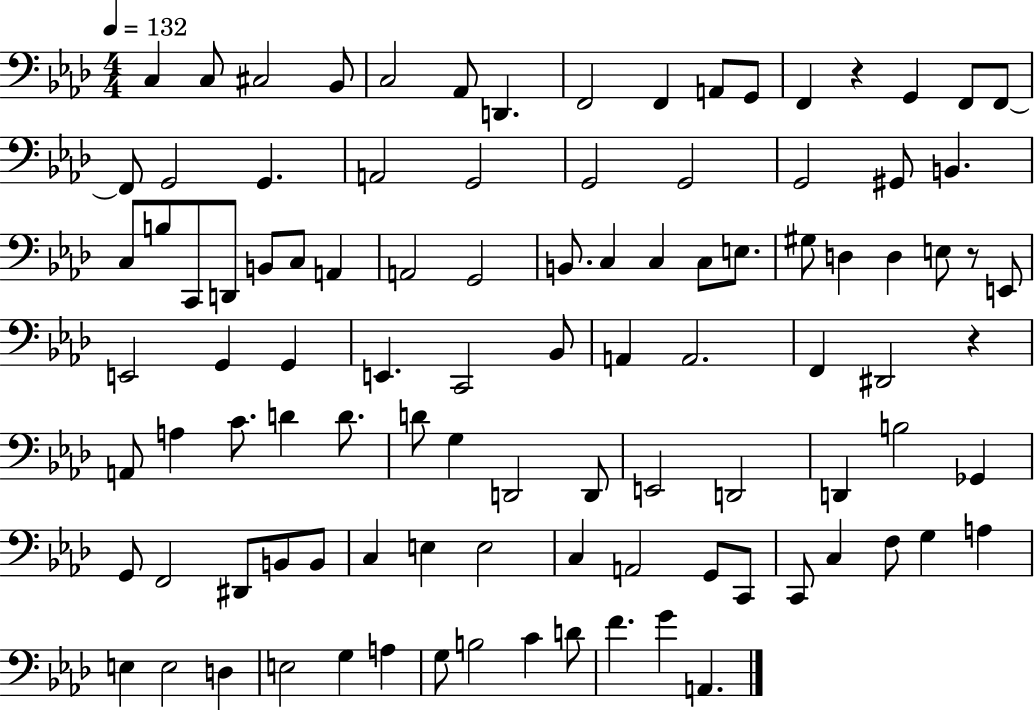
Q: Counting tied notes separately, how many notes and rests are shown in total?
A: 101